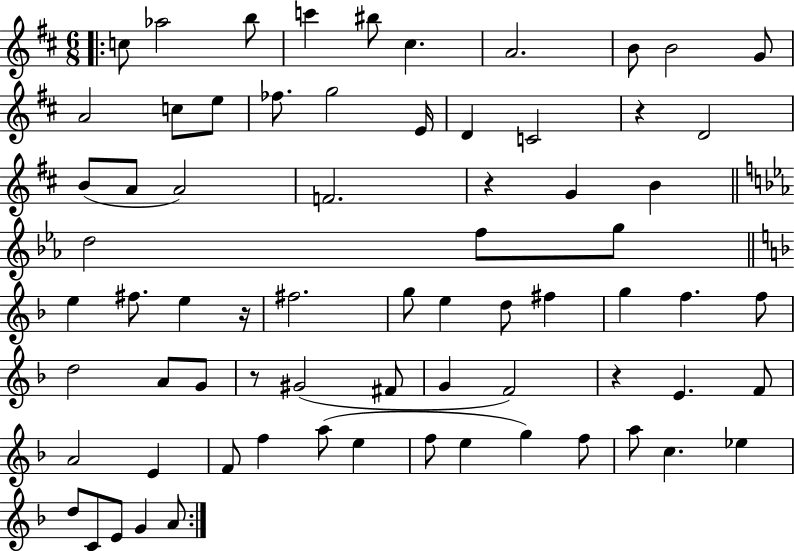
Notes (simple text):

C5/e Ab5/h B5/e C6/q B#5/e C#5/q. A4/h. B4/e B4/h G4/e A4/h C5/e E5/e Fb5/e. G5/h E4/s D4/q C4/h R/q D4/h B4/e A4/e A4/h F4/h. R/q G4/q B4/q D5/h F5/e G5/e E5/q F#5/e. E5/q R/s F#5/h. G5/e E5/q D5/e F#5/q G5/q F5/q. F5/e D5/h A4/e G4/e R/e G#4/h F#4/e G4/q F4/h R/q E4/q. F4/e A4/h E4/q F4/e F5/q A5/e E5/q F5/e E5/q G5/q F5/e A5/e C5/q. Eb5/q D5/e C4/e E4/e G4/q A4/e